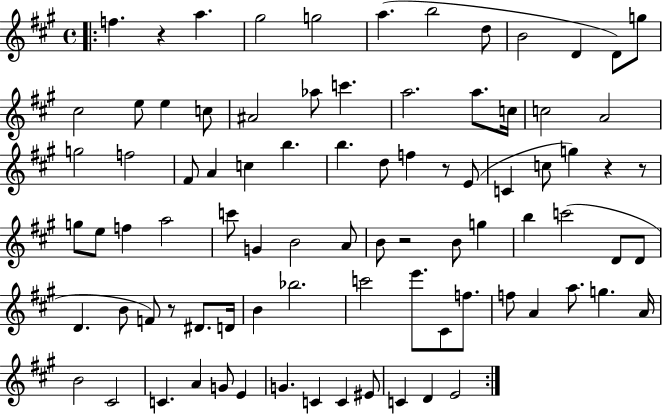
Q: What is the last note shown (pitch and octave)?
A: E4